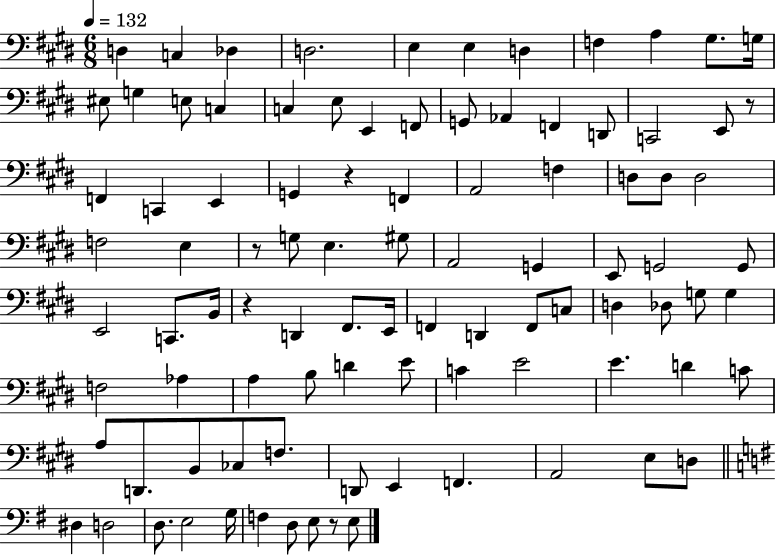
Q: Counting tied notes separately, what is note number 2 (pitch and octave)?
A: C3